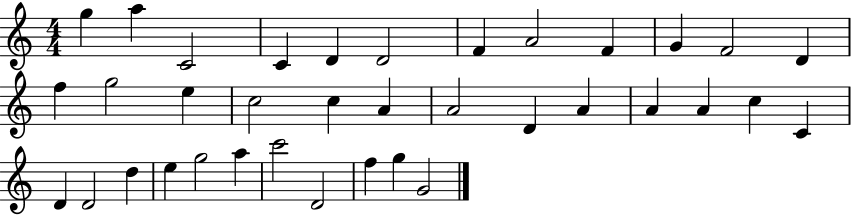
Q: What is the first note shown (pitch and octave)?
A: G5